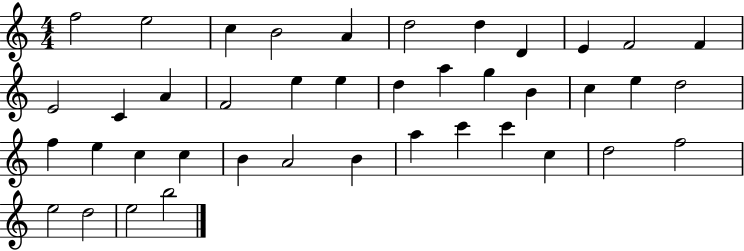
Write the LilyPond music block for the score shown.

{
  \clef treble
  \numericTimeSignature
  \time 4/4
  \key c \major
  f''2 e''2 | c''4 b'2 a'4 | d''2 d''4 d'4 | e'4 f'2 f'4 | \break e'2 c'4 a'4 | f'2 e''4 e''4 | d''4 a''4 g''4 b'4 | c''4 e''4 d''2 | \break f''4 e''4 c''4 c''4 | b'4 a'2 b'4 | a''4 c'''4 c'''4 c''4 | d''2 f''2 | \break e''2 d''2 | e''2 b''2 | \bar "|."
}